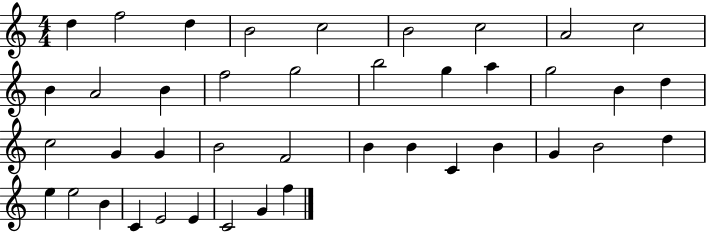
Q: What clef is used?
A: treble